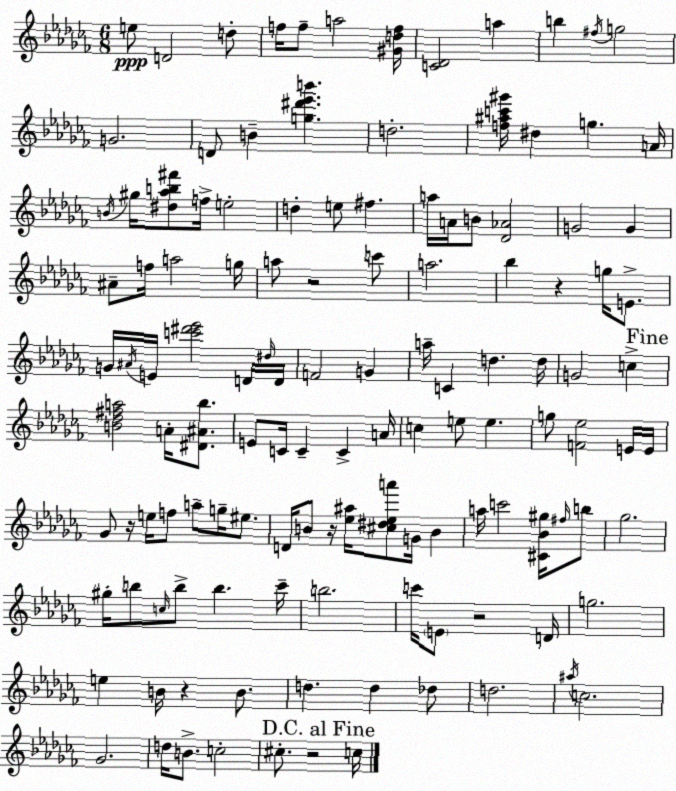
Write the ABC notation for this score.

X:1
T:
M:6/8
L:1/8
K:Abm
!ppp!=e =D4 .=d | =f/2 !tenuto!=f =a4 [^G=d=f]/2 | [=CD]4 =a2 | =b2 {/^f/2} =g4 |
=G6 | =D !tenuto!=B2 [=g^d'e'=b']3 | .=d6 | [=f^a=c'^g']/2 ^d2 =g3 =A/2 |
{/=B/2} ^g/2 [^da=b^f'] !accent!=f/2 .=e4 | .=d2 =e ^f3 | =a/2 =A/2 =B [D_A]4 | =G4 =G2 |
!tenuto!^A =f/2 =a4 =g/2 | =a z4 =c' | =a6 | b2 z2 =g/2 !accent!=E3/2 |
=G/2 {/^A/2} =E/2 [=c'^d'_e']4 =D/2 {^d/2} =D/2 | =F4 =G2 | !tenuto!=a/2 =C2 =d3 =d/2 | =G4 !accent!=c2 "^Fine"|
[=Bd^f=a]4 .=A/2 [^D^A_b]3/2 | =E =C/2 !tenuto!=C2 !accent!=C2 =A/2 | =c2 =e =e3 | =g [=Fe]4 =E/2 =E/2 |
G z/2 =e/2 =f !tenuto!=a !tenuto!=g/2 ^e3/2 | =D/2 =B z/2 [e^a]/2 [^c^de=a'] =G/2 =B2 | =a/2 =c'4 [^CB^g]/2 {^f/2} =b | g6 |
.^g/2 =b {=c/2} !accent!=b =b3 !tenuto!_c'/2 | =b6 | =c'/2 =E z4 =D/2 | =g6 |
=e2 =B/2 z2 =B3/2 | =d3 =d2 _d | =d6 | {/^a/2} =c6 |
G6 | =d/2 !accent!=B3/2 .=c4 | .^c3/2 z4 =c/2 "^D.C. al Fine"|]